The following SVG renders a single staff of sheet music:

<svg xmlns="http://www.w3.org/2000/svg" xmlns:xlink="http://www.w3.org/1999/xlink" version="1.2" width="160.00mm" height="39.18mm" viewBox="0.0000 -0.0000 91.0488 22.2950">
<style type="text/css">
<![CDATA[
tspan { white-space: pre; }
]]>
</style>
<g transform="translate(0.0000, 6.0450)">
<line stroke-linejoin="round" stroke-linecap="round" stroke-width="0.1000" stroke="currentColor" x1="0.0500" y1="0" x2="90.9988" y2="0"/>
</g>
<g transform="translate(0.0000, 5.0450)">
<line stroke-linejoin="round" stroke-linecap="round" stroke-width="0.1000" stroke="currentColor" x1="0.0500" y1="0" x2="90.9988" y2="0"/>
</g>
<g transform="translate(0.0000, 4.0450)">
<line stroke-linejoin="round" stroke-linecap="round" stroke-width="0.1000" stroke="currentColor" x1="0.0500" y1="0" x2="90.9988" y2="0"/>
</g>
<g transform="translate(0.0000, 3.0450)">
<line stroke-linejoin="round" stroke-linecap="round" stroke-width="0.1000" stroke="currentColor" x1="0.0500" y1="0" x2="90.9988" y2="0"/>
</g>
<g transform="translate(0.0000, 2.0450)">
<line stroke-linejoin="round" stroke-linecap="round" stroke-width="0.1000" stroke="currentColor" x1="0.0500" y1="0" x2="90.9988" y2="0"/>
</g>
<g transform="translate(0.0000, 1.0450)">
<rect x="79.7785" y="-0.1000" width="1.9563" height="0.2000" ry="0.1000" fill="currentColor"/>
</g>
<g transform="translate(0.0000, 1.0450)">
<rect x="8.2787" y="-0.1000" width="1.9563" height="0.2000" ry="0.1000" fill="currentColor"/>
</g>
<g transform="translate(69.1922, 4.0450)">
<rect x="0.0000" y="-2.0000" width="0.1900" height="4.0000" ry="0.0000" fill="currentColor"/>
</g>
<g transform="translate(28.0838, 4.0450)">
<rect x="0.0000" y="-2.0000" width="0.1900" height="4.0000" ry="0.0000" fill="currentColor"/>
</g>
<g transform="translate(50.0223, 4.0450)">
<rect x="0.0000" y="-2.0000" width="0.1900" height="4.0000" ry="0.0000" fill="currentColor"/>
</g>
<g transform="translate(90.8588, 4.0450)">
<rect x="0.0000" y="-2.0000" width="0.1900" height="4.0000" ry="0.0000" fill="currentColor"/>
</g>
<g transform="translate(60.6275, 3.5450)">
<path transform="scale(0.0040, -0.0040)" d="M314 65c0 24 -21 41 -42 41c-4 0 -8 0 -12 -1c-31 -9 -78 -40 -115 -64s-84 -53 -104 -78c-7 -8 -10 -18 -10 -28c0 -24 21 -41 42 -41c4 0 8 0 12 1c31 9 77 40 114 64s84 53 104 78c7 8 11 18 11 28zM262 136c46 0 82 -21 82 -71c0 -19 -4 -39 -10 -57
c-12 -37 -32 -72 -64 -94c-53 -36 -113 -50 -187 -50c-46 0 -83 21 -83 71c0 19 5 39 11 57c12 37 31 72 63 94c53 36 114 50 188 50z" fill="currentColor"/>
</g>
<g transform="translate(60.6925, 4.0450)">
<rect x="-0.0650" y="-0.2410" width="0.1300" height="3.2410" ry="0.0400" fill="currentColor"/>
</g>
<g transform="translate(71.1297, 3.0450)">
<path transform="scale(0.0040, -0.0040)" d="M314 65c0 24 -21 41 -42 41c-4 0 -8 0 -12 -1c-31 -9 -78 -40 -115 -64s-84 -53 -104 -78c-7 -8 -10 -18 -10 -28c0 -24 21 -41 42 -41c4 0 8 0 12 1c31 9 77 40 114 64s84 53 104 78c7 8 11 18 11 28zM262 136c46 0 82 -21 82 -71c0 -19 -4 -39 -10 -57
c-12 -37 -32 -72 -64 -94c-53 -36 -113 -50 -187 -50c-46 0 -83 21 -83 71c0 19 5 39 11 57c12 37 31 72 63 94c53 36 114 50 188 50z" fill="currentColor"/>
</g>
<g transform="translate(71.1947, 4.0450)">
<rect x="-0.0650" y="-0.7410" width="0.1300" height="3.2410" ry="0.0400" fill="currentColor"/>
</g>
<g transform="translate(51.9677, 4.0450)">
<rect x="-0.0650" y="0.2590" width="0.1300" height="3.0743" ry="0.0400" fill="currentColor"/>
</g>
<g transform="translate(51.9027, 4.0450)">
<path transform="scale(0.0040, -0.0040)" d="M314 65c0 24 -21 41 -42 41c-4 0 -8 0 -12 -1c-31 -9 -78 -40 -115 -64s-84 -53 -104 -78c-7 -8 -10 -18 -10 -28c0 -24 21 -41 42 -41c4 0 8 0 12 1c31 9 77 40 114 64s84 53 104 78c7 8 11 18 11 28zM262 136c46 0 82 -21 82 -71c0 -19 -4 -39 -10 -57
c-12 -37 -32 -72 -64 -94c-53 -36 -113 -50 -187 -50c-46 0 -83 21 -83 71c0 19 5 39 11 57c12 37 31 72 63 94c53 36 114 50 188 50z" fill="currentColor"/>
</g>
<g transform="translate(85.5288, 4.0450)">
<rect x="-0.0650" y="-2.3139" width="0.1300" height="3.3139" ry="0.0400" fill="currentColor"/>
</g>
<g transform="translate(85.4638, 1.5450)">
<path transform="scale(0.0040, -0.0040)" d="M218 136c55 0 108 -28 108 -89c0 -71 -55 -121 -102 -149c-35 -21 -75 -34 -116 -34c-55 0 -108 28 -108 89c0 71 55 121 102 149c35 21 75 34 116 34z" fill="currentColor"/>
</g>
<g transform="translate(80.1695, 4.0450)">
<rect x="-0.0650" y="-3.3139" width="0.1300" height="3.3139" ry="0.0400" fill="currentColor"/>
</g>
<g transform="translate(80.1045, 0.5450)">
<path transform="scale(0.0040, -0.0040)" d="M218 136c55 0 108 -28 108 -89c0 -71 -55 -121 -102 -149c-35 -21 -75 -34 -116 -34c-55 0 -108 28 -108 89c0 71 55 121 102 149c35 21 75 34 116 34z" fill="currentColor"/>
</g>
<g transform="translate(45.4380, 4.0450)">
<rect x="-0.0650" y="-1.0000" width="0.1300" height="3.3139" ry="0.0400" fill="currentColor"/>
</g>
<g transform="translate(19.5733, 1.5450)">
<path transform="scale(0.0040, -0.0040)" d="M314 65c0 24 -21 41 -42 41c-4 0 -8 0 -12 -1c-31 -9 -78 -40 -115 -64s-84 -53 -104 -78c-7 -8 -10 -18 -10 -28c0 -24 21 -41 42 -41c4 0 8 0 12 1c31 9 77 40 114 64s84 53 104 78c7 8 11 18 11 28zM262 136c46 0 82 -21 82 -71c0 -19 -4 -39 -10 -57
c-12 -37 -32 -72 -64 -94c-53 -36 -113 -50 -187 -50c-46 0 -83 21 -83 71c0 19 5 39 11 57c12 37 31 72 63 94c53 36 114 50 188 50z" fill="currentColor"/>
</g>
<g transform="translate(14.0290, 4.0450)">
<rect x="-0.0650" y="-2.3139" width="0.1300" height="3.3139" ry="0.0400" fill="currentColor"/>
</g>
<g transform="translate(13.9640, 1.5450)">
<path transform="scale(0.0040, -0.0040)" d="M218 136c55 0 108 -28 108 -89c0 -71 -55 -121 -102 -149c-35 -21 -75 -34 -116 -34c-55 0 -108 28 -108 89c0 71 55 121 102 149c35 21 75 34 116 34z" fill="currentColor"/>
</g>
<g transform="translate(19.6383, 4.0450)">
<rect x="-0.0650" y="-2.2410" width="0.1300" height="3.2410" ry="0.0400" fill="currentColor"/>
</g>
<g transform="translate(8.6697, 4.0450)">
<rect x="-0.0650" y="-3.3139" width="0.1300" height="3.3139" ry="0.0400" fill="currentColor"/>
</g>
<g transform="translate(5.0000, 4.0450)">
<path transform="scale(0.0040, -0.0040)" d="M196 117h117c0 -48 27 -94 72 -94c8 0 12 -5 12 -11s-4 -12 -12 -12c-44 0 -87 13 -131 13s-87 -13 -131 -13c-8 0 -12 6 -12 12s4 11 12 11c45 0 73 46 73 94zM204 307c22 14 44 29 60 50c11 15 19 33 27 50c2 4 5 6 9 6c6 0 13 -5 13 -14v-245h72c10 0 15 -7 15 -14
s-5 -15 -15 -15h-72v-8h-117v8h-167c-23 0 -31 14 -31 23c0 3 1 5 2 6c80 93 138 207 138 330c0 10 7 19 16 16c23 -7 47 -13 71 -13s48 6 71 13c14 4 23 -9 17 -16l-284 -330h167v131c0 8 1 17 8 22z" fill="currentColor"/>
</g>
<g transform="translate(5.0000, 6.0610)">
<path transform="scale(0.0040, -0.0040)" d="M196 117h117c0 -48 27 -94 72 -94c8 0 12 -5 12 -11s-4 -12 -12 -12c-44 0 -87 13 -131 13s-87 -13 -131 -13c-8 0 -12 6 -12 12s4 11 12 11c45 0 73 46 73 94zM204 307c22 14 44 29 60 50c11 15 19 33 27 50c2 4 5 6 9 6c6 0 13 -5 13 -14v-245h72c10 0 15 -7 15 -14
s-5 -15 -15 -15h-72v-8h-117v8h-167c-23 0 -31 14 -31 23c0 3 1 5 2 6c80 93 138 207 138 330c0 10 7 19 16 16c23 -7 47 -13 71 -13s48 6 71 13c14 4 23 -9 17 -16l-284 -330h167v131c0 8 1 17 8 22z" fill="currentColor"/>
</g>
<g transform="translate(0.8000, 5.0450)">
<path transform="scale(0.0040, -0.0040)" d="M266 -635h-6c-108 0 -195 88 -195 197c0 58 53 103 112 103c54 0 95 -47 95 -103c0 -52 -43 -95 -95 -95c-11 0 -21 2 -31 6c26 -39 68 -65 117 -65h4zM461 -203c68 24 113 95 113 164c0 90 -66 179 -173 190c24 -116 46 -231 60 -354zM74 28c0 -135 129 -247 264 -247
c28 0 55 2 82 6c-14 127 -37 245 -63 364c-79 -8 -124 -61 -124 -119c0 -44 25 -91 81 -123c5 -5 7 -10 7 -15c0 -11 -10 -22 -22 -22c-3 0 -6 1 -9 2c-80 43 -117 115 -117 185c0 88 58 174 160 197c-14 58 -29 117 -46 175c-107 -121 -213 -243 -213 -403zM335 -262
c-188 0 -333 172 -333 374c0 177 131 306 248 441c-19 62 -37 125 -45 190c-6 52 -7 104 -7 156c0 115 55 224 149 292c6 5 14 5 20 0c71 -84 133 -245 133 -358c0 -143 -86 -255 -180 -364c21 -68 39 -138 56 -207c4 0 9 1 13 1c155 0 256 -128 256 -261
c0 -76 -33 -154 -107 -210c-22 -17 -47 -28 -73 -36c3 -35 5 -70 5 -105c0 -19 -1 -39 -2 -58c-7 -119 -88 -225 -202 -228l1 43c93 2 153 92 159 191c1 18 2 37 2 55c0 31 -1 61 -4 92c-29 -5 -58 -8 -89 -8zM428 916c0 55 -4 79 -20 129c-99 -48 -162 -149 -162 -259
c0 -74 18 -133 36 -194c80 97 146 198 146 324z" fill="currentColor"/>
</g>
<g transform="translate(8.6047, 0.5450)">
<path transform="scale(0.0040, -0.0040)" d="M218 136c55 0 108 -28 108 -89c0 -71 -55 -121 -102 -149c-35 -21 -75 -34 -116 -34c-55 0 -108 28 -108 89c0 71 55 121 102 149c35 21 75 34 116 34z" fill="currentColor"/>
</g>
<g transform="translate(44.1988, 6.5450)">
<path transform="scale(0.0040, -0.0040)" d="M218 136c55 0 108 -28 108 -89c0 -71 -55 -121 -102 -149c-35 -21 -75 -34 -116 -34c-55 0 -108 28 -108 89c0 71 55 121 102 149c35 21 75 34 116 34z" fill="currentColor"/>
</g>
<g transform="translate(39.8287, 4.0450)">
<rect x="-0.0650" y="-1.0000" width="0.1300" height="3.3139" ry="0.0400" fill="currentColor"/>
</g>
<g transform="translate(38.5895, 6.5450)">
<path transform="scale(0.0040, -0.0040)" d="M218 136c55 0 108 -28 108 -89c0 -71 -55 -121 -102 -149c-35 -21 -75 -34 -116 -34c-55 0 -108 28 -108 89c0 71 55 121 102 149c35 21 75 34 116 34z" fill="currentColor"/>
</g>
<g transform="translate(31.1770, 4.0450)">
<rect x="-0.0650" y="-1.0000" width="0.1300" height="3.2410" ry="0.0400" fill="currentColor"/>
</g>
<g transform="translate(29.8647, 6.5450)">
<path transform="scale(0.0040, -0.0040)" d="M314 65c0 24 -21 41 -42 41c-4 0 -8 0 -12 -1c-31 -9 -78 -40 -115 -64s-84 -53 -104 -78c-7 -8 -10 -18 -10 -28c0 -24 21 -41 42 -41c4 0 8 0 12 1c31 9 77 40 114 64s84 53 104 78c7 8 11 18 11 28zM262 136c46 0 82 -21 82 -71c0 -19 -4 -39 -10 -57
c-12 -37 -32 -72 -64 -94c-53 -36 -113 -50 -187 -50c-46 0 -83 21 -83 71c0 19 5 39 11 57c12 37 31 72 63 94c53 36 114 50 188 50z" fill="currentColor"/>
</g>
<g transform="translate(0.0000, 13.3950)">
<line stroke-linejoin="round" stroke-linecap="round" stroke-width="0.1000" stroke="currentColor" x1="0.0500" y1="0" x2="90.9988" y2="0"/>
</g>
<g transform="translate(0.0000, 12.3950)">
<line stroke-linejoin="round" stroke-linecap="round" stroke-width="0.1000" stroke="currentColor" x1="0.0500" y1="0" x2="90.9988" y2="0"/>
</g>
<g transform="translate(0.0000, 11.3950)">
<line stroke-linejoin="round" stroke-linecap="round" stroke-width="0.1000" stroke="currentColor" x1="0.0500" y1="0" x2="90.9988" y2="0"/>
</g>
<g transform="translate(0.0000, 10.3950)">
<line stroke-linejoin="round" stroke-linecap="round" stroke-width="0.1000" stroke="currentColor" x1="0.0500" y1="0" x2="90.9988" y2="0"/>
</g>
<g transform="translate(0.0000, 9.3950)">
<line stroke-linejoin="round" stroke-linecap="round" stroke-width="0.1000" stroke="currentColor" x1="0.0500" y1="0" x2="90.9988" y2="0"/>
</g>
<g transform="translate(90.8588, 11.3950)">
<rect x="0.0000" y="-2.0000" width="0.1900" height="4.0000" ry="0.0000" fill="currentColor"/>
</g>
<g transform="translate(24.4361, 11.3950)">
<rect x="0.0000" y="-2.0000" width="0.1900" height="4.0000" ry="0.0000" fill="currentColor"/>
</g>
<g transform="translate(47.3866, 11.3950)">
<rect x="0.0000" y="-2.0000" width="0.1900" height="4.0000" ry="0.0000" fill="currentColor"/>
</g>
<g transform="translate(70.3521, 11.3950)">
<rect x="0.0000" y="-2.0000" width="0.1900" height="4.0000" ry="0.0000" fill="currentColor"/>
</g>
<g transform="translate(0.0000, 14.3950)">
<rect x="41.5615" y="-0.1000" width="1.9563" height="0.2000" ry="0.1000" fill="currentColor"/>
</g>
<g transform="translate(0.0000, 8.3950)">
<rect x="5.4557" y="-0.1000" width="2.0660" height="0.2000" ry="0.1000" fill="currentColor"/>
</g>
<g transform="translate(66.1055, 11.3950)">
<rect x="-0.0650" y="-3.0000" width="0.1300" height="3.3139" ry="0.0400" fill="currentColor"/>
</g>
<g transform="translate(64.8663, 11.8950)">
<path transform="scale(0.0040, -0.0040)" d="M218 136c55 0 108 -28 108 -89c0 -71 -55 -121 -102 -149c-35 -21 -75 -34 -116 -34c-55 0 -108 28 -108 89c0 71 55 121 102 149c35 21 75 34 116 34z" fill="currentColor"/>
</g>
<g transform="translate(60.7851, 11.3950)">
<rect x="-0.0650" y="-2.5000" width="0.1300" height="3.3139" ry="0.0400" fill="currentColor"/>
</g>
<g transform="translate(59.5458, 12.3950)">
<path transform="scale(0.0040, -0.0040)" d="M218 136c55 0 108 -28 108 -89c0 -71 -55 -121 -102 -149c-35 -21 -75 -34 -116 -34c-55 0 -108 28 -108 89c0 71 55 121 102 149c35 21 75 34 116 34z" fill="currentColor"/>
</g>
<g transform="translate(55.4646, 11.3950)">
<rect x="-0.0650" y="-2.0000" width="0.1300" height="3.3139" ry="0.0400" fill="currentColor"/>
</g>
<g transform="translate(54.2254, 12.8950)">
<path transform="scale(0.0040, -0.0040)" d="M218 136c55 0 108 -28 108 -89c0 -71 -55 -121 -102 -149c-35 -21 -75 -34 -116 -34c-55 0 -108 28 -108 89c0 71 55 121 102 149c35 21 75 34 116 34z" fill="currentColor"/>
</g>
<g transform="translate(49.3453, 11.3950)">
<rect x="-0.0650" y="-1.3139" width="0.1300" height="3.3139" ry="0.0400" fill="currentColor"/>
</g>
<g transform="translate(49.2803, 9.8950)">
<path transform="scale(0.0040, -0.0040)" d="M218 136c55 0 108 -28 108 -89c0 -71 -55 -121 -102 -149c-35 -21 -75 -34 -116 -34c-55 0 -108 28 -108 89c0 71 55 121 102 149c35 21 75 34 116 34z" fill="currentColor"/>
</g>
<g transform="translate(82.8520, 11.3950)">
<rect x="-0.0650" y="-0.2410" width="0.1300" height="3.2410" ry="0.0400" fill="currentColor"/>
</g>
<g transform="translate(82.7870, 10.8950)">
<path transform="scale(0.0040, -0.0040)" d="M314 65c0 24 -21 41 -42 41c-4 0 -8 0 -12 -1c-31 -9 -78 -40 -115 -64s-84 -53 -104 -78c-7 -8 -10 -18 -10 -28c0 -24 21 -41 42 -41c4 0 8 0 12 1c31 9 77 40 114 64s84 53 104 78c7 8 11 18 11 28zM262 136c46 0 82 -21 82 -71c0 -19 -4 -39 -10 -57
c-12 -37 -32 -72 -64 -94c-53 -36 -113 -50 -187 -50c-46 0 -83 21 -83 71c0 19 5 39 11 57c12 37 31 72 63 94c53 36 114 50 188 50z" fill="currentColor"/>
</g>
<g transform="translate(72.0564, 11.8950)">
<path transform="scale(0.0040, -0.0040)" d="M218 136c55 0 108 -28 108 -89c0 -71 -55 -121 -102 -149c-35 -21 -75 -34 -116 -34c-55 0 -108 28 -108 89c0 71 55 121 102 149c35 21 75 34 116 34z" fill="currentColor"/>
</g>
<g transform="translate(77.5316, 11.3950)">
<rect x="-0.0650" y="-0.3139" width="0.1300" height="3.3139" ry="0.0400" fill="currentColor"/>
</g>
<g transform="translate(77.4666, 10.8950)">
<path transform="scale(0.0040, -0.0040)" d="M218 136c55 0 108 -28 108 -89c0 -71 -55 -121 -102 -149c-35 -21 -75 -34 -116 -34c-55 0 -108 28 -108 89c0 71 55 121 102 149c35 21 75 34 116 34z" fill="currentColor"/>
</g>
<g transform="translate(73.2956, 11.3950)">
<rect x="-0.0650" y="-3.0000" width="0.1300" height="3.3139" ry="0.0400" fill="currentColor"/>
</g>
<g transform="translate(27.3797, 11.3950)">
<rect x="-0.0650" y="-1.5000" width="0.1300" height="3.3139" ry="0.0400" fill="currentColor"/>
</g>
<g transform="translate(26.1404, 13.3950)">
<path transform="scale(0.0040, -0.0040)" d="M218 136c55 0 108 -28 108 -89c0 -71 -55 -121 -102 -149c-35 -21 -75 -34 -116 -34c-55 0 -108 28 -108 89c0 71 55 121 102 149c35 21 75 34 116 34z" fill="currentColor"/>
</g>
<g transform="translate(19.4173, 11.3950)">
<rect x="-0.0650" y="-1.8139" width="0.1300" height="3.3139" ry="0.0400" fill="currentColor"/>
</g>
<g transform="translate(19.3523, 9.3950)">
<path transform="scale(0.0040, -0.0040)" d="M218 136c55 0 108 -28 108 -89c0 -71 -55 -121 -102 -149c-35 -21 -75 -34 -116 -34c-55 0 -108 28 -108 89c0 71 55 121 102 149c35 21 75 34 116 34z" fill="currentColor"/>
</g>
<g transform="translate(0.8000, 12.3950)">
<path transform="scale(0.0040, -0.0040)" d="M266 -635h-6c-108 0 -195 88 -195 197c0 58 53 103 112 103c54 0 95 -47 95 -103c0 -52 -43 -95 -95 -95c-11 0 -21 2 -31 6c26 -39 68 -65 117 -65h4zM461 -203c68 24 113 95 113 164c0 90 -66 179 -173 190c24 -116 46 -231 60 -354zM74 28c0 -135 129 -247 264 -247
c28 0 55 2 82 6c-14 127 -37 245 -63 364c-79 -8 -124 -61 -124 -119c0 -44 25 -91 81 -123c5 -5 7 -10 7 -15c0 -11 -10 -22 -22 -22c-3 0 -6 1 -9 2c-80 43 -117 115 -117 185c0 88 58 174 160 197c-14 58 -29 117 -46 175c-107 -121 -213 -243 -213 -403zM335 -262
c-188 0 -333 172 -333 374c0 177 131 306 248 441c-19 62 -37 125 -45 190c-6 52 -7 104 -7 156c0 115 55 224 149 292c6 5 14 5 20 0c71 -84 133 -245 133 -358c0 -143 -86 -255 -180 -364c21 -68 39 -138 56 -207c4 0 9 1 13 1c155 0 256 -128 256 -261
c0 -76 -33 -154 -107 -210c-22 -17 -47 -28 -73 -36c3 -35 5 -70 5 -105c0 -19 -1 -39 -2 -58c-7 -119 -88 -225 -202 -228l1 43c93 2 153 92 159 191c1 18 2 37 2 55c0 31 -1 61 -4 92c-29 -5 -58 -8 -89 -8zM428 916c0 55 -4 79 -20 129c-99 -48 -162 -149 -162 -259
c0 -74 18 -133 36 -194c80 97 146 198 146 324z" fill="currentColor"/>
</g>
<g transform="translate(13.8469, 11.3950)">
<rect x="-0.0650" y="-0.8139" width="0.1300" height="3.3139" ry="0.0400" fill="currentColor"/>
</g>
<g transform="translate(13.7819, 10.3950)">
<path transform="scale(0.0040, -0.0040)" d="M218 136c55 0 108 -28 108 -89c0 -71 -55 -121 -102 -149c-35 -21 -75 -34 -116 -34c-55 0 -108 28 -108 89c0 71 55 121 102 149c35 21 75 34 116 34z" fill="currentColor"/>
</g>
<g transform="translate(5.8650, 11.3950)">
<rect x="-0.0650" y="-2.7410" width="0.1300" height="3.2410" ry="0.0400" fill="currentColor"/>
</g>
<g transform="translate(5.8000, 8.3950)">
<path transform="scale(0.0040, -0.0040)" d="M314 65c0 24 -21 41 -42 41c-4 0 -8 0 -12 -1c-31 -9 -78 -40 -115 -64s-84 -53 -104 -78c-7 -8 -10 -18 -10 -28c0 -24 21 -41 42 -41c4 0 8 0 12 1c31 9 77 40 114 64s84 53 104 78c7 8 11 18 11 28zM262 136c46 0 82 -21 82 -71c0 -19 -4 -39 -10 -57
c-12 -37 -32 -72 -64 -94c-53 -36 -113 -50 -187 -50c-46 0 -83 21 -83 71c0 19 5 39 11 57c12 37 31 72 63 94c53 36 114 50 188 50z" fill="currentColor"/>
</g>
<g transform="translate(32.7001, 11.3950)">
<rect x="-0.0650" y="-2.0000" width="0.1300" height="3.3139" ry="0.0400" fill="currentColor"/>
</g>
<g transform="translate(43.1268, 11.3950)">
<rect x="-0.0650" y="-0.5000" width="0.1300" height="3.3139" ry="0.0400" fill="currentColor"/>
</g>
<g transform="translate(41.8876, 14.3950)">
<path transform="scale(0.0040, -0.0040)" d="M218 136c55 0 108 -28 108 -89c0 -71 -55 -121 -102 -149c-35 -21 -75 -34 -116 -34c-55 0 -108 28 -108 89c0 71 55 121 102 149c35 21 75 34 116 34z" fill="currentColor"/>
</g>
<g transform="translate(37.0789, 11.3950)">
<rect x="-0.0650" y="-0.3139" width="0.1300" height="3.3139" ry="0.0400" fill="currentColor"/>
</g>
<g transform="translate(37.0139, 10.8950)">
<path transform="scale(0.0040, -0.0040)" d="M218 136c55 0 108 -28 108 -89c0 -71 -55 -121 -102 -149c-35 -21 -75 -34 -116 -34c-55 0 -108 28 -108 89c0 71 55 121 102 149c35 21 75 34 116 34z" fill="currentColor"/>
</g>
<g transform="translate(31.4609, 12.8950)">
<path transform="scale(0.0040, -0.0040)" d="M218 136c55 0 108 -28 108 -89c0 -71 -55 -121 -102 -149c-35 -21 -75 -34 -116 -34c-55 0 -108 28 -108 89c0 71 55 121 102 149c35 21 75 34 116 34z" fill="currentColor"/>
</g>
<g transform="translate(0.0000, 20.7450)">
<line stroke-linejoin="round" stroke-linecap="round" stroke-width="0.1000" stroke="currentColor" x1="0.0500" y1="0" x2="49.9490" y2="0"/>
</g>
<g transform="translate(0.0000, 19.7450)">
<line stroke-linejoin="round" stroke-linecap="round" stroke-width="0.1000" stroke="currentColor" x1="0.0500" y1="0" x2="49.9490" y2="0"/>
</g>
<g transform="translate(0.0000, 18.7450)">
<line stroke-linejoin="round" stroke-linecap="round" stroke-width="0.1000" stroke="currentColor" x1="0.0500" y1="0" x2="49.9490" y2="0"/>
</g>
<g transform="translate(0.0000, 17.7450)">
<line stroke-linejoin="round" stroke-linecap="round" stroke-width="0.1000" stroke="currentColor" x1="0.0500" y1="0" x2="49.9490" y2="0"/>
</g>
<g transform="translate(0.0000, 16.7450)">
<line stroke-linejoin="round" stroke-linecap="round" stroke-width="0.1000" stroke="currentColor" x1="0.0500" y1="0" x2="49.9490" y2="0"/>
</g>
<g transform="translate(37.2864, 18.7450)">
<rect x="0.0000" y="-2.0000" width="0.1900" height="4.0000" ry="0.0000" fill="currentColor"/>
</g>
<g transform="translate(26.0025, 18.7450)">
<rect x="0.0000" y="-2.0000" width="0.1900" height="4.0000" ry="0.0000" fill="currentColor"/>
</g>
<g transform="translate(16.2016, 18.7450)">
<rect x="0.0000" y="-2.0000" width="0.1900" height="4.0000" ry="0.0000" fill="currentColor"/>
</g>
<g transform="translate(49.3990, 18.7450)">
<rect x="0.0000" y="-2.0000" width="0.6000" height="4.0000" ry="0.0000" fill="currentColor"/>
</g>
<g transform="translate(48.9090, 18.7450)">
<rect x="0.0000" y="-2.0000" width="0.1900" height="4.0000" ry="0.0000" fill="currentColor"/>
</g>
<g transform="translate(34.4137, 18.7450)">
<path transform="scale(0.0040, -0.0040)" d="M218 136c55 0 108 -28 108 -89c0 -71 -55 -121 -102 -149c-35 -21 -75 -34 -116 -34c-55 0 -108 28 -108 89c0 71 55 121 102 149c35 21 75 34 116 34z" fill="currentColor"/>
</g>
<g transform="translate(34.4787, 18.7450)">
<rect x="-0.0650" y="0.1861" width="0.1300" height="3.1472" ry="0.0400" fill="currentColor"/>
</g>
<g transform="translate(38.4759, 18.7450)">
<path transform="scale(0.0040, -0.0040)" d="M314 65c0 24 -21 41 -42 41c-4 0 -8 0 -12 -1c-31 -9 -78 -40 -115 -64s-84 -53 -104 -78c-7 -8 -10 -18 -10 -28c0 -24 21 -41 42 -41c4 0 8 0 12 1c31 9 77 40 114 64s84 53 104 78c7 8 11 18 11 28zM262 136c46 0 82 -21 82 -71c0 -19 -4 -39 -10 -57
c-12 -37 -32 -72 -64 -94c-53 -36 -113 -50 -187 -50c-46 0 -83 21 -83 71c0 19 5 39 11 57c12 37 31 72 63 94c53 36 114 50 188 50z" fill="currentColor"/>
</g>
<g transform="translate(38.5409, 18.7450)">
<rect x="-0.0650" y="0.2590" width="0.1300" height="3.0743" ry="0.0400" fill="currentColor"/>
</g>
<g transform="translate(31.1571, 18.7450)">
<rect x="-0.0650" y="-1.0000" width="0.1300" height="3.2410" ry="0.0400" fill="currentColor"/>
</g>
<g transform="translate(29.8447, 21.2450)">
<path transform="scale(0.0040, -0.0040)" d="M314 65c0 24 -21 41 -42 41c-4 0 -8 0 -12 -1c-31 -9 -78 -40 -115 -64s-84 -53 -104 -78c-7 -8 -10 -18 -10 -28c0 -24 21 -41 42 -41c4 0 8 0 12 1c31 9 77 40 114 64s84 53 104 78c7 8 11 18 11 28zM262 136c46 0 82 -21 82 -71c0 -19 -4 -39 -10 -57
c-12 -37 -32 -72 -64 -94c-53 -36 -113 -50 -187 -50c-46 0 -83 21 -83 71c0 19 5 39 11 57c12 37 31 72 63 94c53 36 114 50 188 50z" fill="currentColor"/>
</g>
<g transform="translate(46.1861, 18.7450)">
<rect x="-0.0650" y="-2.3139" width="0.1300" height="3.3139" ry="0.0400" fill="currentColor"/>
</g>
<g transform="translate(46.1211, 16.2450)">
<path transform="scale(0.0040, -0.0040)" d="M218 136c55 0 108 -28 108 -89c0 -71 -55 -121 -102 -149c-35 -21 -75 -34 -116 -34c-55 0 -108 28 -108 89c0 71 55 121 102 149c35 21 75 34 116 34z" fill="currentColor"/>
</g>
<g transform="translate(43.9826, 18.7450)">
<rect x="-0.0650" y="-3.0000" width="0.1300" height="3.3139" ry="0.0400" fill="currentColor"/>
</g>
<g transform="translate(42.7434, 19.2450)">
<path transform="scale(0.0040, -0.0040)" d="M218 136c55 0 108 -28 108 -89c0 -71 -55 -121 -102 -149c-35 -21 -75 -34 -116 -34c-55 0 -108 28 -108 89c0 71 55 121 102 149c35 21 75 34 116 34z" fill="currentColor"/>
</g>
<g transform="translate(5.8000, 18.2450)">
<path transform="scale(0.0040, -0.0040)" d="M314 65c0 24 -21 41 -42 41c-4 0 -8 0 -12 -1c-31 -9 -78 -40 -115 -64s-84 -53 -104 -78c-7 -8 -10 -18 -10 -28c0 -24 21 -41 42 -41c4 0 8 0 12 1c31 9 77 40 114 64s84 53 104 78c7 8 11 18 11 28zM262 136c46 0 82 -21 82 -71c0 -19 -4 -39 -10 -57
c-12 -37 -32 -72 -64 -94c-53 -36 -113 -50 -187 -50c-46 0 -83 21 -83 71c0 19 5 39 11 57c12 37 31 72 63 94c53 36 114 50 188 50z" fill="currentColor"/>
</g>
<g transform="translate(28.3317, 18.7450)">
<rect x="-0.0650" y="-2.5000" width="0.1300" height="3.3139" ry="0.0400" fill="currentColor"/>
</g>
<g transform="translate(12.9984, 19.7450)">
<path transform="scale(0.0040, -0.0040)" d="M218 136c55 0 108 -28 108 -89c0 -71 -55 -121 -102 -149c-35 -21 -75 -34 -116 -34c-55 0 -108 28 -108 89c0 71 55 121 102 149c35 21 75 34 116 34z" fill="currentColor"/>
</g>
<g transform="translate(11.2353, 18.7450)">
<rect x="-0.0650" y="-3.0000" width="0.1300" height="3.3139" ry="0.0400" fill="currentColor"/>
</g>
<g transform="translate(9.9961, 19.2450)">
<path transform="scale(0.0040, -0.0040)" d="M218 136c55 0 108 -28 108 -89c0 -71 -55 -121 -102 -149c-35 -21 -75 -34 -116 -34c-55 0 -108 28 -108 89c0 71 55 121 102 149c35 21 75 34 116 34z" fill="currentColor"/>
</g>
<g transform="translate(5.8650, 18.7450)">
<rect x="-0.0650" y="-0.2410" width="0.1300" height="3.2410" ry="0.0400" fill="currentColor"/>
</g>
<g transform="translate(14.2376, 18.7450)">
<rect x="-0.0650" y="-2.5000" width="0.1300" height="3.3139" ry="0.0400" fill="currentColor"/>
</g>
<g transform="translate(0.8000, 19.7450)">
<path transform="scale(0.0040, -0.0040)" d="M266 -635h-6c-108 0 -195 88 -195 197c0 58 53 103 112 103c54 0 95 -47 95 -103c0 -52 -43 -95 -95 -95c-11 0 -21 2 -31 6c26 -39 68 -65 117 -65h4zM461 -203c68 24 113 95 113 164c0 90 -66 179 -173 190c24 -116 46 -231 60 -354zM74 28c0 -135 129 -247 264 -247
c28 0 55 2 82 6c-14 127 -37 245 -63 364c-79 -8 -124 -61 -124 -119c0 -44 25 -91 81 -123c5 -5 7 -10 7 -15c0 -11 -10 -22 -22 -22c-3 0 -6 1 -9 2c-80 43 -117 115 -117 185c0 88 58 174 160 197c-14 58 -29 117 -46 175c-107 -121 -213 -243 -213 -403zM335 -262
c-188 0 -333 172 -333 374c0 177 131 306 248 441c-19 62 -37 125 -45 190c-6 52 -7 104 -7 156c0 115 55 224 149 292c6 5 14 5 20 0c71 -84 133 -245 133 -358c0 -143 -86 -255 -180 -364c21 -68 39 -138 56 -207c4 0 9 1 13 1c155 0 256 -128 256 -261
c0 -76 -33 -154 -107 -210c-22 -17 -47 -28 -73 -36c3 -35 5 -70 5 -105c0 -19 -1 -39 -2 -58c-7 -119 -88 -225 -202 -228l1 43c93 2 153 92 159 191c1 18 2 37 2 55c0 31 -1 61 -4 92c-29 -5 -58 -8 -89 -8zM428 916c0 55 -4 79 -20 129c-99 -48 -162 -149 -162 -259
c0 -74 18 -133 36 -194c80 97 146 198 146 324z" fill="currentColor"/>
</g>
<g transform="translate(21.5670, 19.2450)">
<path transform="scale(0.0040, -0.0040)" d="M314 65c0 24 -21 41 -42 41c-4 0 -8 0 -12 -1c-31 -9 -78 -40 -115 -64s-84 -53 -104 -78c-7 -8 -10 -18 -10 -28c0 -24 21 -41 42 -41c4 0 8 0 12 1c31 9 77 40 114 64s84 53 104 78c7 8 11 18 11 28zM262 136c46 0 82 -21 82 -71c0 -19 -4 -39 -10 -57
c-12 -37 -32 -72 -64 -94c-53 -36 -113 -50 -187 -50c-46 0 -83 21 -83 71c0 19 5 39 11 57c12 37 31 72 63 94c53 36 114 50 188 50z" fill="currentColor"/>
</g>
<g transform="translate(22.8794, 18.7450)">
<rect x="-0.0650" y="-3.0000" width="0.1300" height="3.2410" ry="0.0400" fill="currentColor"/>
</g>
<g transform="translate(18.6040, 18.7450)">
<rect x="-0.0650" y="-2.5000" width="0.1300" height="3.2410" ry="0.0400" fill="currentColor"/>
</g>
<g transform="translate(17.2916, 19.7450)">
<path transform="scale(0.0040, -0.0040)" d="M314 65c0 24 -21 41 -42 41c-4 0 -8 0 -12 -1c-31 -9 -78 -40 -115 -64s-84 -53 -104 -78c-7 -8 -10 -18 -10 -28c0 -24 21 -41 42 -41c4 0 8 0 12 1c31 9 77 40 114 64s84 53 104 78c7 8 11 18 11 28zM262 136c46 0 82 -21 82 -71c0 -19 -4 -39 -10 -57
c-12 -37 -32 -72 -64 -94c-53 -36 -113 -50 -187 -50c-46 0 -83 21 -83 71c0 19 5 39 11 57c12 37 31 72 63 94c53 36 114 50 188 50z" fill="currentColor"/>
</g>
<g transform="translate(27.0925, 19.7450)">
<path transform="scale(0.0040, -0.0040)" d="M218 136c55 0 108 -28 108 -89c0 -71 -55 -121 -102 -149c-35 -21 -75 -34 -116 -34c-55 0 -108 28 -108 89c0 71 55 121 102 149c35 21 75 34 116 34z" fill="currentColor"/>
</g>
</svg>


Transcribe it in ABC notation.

X:1
T:
M:4/4
L:1/8
K:C
b2 g2 g4 | D4 D2 D2 | B4 c4 | d4 b2 g2 |
a4 d2 f2 | E2 F2 c2 C2 | e2 F2 G2 A2 | A2 c2 c4 |
c4 A2 G2 | G4 A4 | G2 D4 B2 | B4 A2 g2 |]